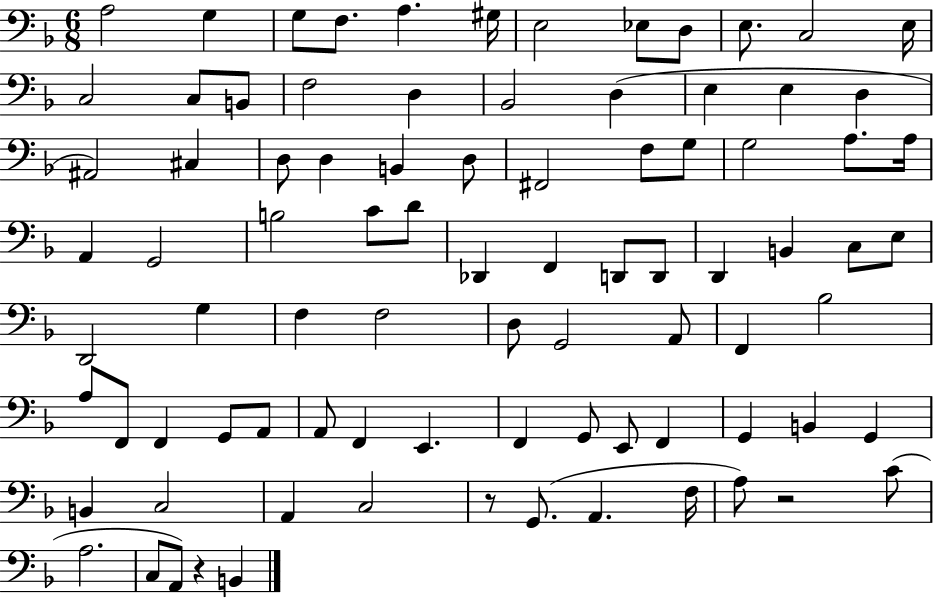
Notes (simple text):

A3/h G3/q G3/e F3/e. A3/q. G#3/s E3/h Eb3/e D3/e E3/e. C3/h E3/s C3/h C3/e B2/e F3/h D3/q Bb2/h D3/q E3/q E3/q D3/q A#2/h C#3/q D3/e D3/q B2/q D3/e F#2/h F3/e G3/e G3/h A3/e. A3/s A2/q G2/h B3/h C4/e D4/e Db2/q F2/q D2/e D2/e D2/q B2/q C3/e E3/e D2/h G3/q F3/q F3/h D3/e G2/h A2/e F2/q Bb3/h A3/e F2/e F2/q G2/e A2/e A2/e F2/q E2/q. F2/q G2/e E2/e F2/q G2/q B2/q G2/q B2/q C3/h A2/q C3/h R/e G2/e. A2/q. F3/s A3/e R/h C4/e A3/h. C3/e A2/e R/q B2/q